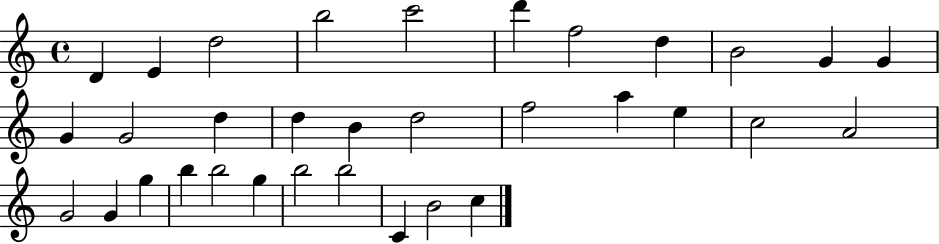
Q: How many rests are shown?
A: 0